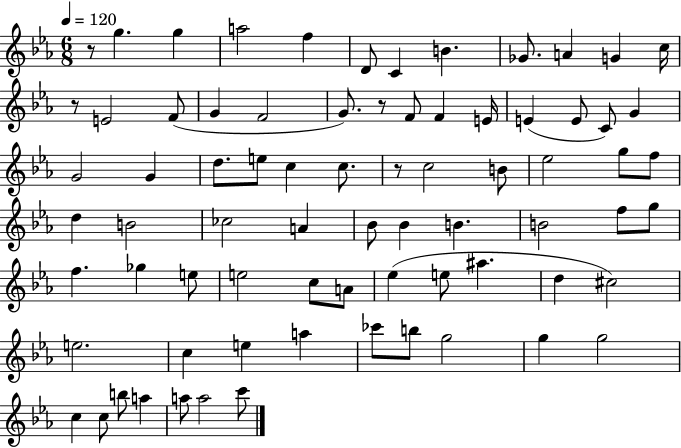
X:1
T:
M:6/8
L:1/8
Q:1/4=120
K:Eb
z g3 g2 | =a4 f2 | D C2 =B3 | _G3/2 =A2 =G2 c/2 |
z =E4 (F | G2 F4 | G3/2) z F F2 =E/2 | (=E2 =E C) G2 |
G4 G2 | d3/2 =e c2 c3/2 | z c4 =B | e4 g f |
d2 =B4 | _c4 =A2 | B B2 =B3 | =B4 f g |
f3 _g2 =e | =e4 c =A | (e2 =e ^a3 | d2 ^c4) |
=e6 | c2 =e2 =a2 | _c' =b g4 | g2 g4 |
c2 c =b =a2 | =a =a4 c' |]